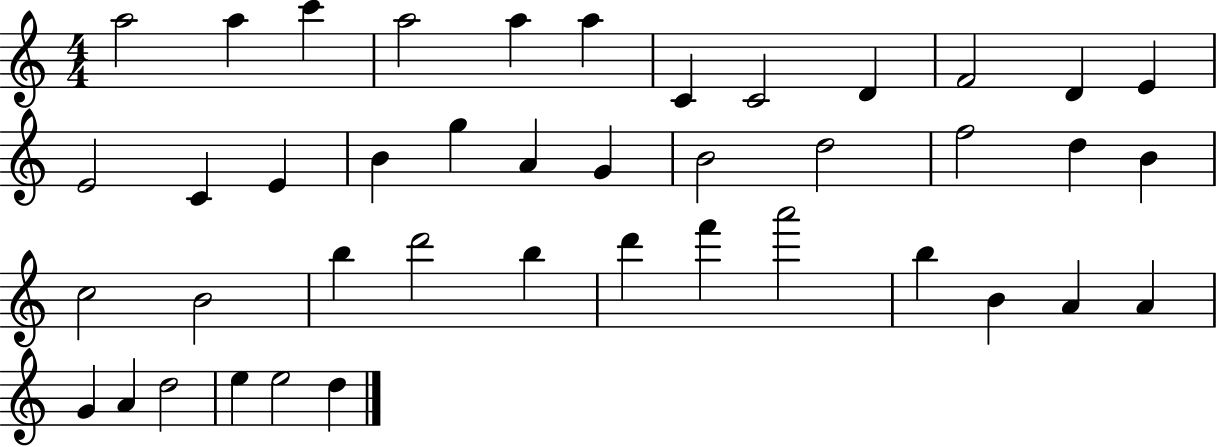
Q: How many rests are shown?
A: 0